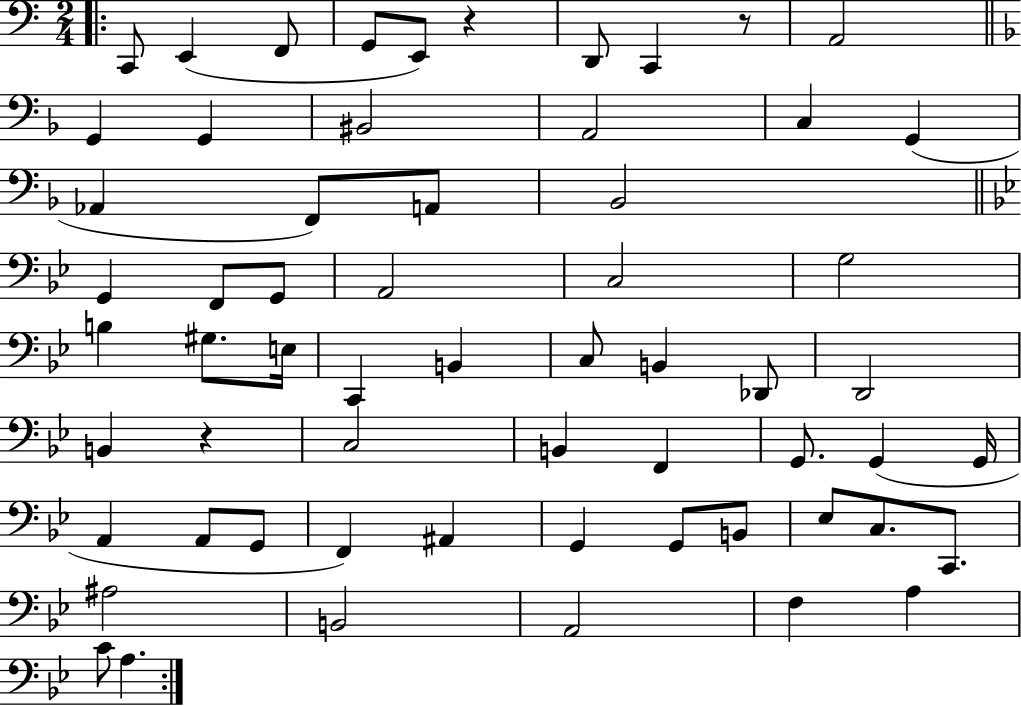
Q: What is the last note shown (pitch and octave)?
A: A3